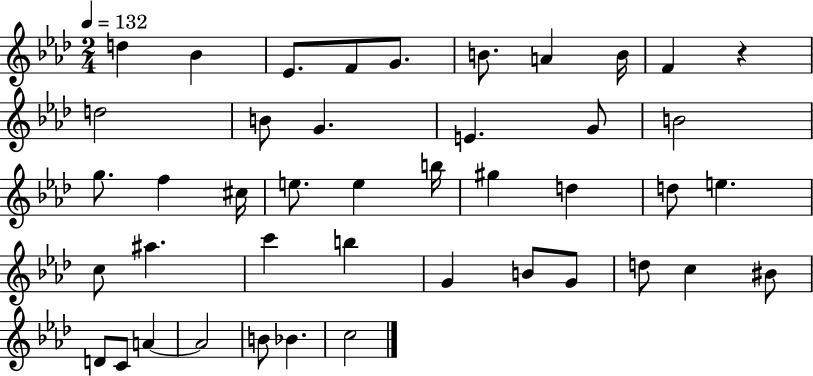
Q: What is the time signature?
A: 2/4